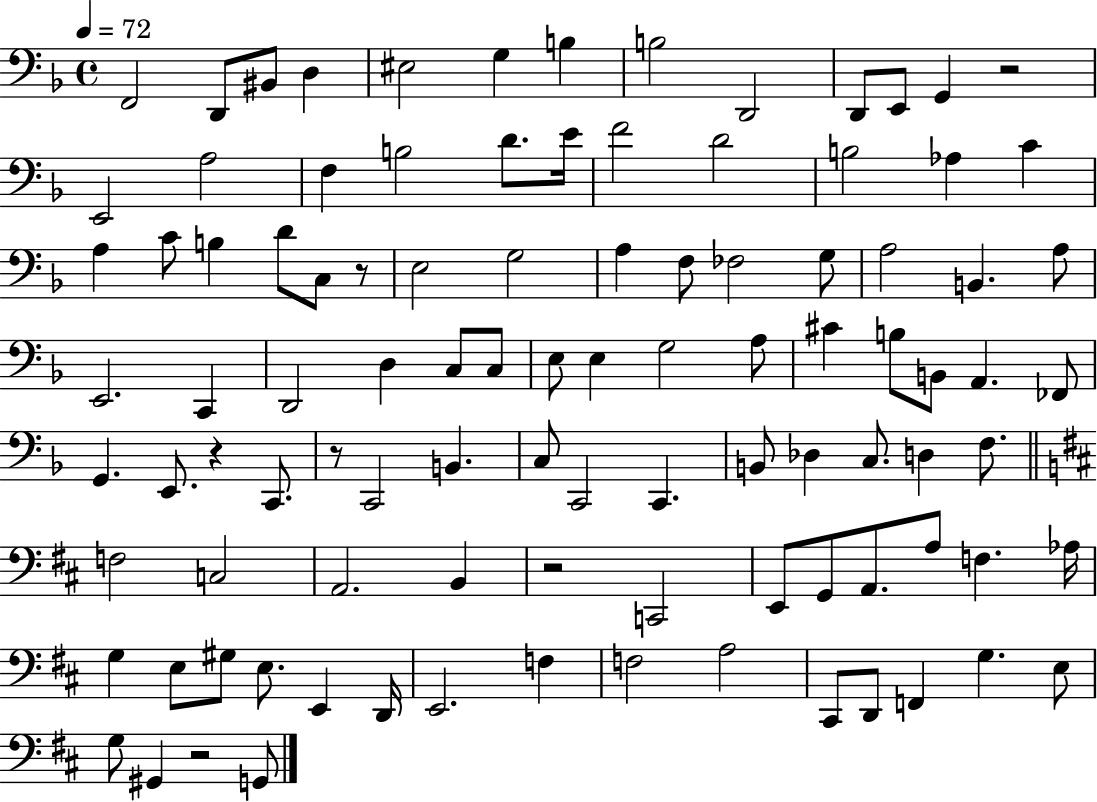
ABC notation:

X:1
T:
M:C
L:1/8
Q:1/4=72
K:F clef=bass
F,,4 D,, ^B,, D,2 | ^E,4 G,2 =B,2 | =B,4 D,,4 | D,, E,, G,,2 z4 |
E,,4 A,4 | F,2 =B,4 D3/2 E/2 | F4 D4 | =B,4 _A,2 C2 |
A,2 C =B,2 D C, z | E,4 G,4 | A,2 F, _F,4 G, | A,4 =B,,3 A, |
E,,6 C,,2 | D,,4 D,2 C, C, | E, E,2 G,4 A, | ^C2 =B, =B,, A,,3 _F,, |
G,,3 E,,3/2 z2 C,,3/2 | z C,,4 =B,,3 | C, C,,4 C,,3 | =B,, _D,2 C,3/2 =D,2 F,3/2 ||
K:Bm clef=bass
=F,4 =C,4 | A,,6 B,,2 | z4 =C,,4 | E,, G,, A,,3/2 A, =F,3 _A,/2 |
G,2 E, ^G, E,3/2 E,,2 D,,/2 | E,,6 =F,2 | =F,4 A,4 | C,, D,, =F,,2 G,3 E, |
G, ^G,,2 z4 =G,, |]